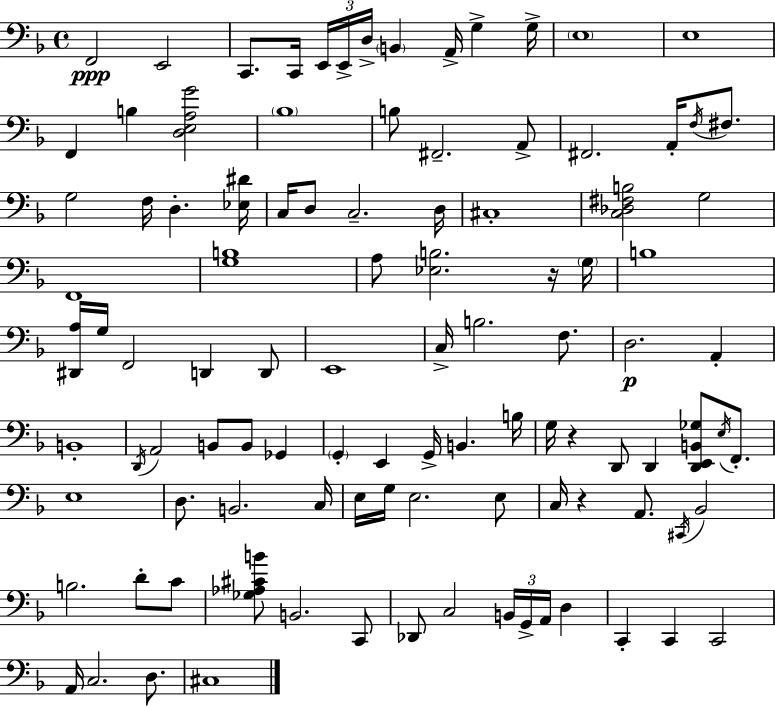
{
  \clef bass
  \time 4/4
  \defaultTimeSignature
  \key f \major
  f,2\ppp e,2 | c,8. c,16 \tuplet 3/2 { e,16 e,16-> d16-> } \parenthesize b,4 a,16-> g4-> g16-> | \parenthesize e1 | e1 | \break f,4 b4 <d e a g'>2 | \parenthesize bes1 | b8 fis,2.-- a,8-> | fis,2. a,16-. \acciaccatura { f16 } fis8. | \break g2 f16 d4.-. <ees dis'>16 | c16 d8 c2.-- d16 | cis1-. | <c des fis b>2 g2 | \break f,1 | <g b>1 | a8 <ees b>2. r16 \parenthesize g16 | b1 | \break <dis, a>16 g16 f,2 d,4 d,8 | e,1 | c16-> b2. f8. | d2.\p a,4-. | \break b,1-. | \acciaccatura { d,16 } a,2 b,8 b,8 ges,4 | \parenthesize g,4-. e,4 g,16-> b,4. b16 | g16 r4 d,8 d,4 <d, e, b, ges>8 \acciaccatura { e16 } f,8.-. | \break e1 | d8. b,2. c16 | e16 g16 e2. e8 | c16 r4 a,8. \acciaccatura { cis,16 } bes,2 | \break b2. d'8-. c'8 | <ges aes cis' b'>8 b,2. c,8 | des,8 c2 \tuplet 3/2 { b,16 g,16-> a,16 } d4 | c,4-. c,4 c,2 | \break a,16 c2. d8. | cis1 | \bar "|."
}